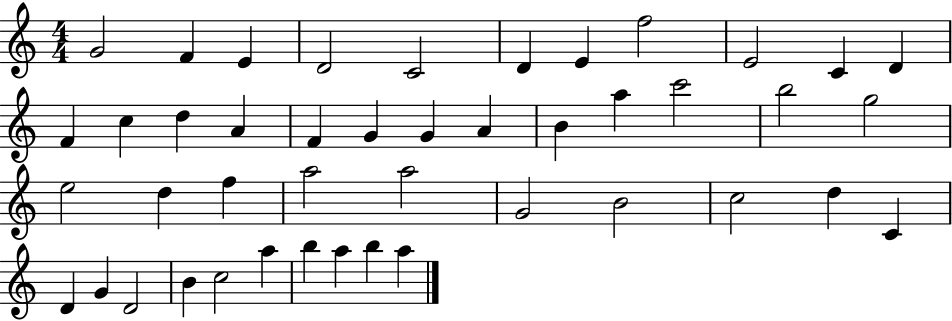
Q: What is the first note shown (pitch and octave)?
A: G4